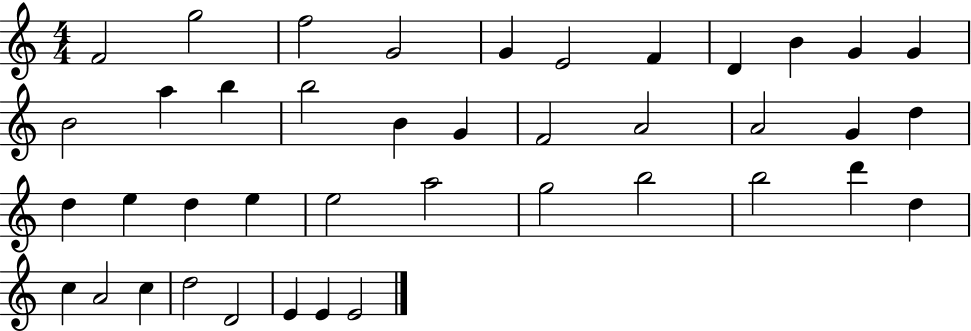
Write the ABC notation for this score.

X:1
T:
M:4/4
L:1/8
K:C
F4 g4 | f4 G4 | G2 E4 F2 | D2 B2 G2 G2 |
B4 a2 b2 | b4 B2 G2 | F4 A4 | A4 G2 d2 |
d2 e2 d2 e2 | e4 a4 | g4 b4 | b4 d'2 d2 |
c2 A4 c2 | d4 D4 | E2 E2 E4 |]